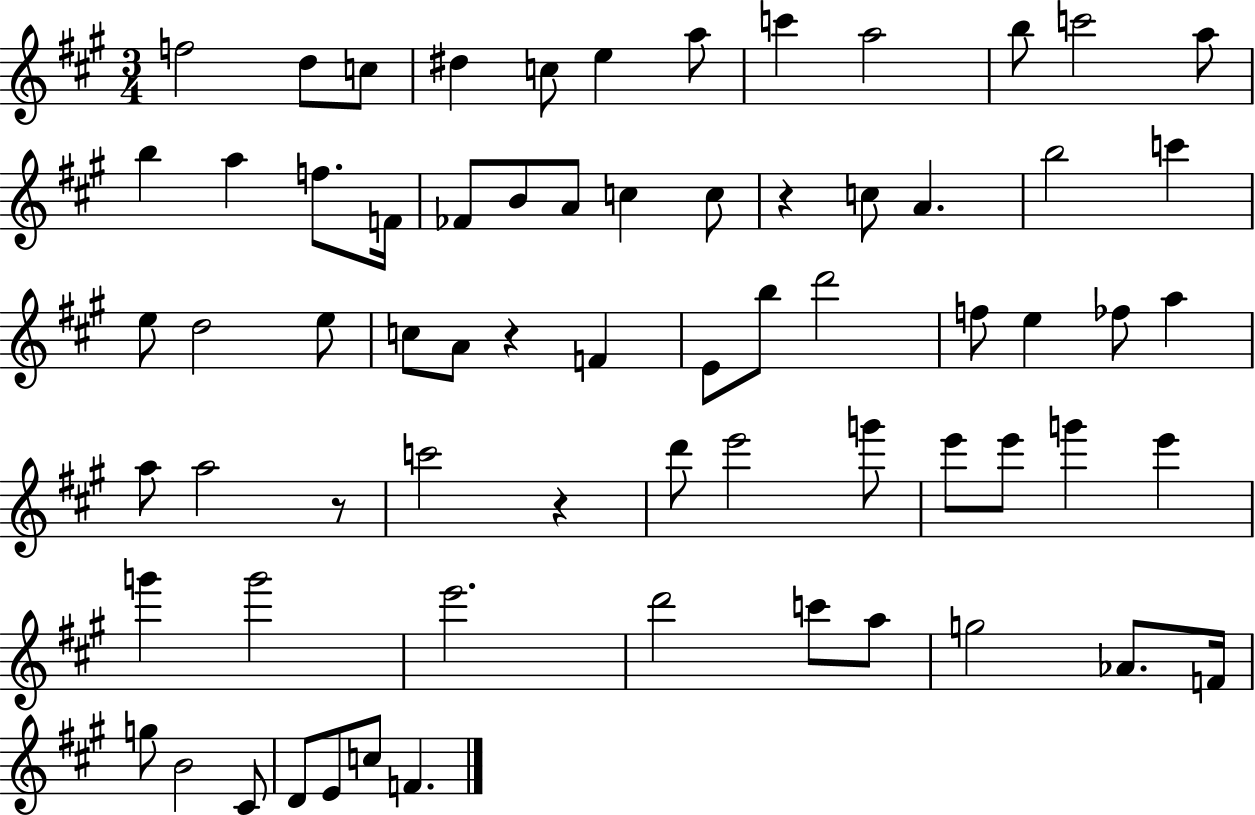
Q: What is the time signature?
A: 3/4